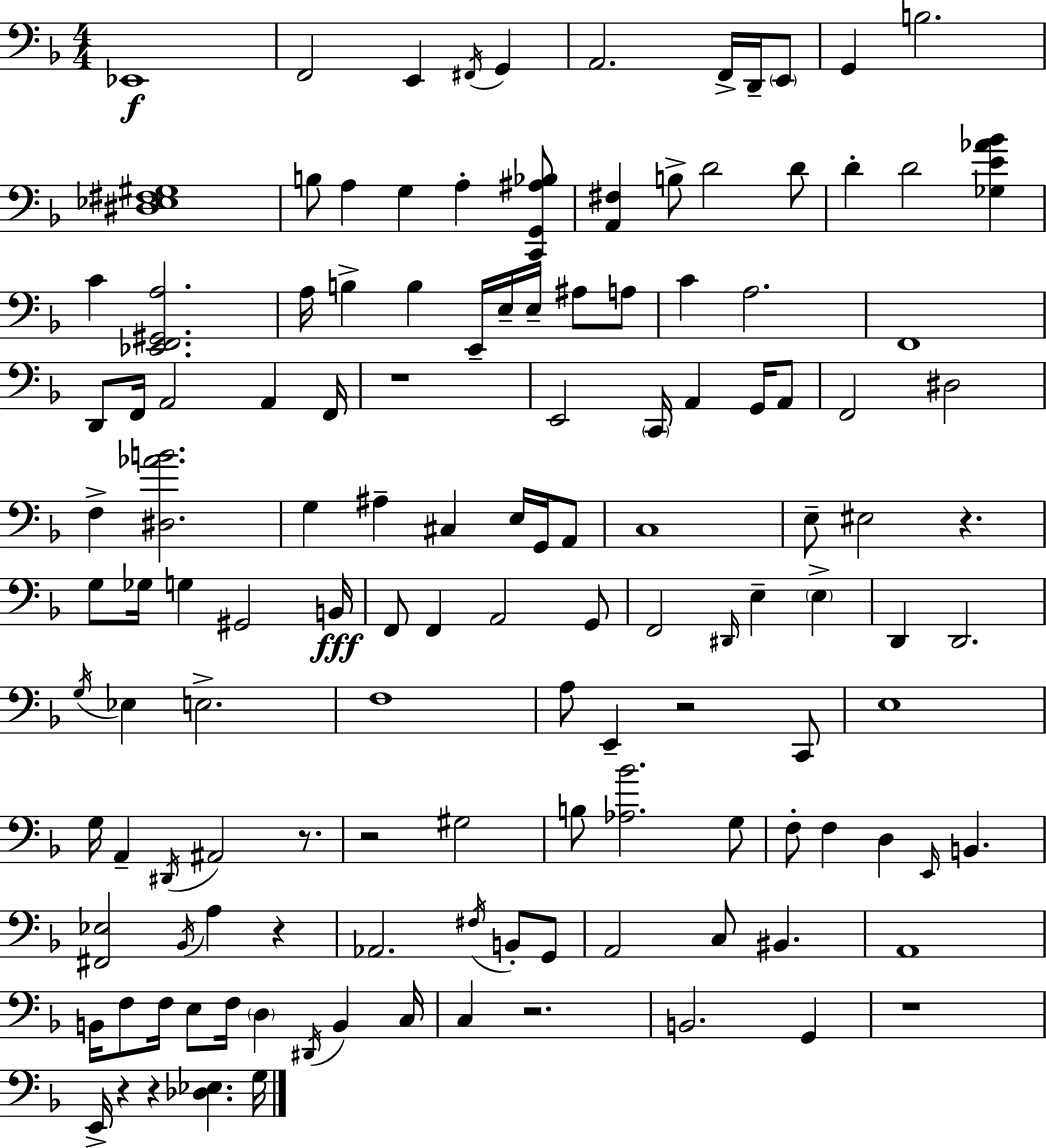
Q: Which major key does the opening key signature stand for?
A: F major